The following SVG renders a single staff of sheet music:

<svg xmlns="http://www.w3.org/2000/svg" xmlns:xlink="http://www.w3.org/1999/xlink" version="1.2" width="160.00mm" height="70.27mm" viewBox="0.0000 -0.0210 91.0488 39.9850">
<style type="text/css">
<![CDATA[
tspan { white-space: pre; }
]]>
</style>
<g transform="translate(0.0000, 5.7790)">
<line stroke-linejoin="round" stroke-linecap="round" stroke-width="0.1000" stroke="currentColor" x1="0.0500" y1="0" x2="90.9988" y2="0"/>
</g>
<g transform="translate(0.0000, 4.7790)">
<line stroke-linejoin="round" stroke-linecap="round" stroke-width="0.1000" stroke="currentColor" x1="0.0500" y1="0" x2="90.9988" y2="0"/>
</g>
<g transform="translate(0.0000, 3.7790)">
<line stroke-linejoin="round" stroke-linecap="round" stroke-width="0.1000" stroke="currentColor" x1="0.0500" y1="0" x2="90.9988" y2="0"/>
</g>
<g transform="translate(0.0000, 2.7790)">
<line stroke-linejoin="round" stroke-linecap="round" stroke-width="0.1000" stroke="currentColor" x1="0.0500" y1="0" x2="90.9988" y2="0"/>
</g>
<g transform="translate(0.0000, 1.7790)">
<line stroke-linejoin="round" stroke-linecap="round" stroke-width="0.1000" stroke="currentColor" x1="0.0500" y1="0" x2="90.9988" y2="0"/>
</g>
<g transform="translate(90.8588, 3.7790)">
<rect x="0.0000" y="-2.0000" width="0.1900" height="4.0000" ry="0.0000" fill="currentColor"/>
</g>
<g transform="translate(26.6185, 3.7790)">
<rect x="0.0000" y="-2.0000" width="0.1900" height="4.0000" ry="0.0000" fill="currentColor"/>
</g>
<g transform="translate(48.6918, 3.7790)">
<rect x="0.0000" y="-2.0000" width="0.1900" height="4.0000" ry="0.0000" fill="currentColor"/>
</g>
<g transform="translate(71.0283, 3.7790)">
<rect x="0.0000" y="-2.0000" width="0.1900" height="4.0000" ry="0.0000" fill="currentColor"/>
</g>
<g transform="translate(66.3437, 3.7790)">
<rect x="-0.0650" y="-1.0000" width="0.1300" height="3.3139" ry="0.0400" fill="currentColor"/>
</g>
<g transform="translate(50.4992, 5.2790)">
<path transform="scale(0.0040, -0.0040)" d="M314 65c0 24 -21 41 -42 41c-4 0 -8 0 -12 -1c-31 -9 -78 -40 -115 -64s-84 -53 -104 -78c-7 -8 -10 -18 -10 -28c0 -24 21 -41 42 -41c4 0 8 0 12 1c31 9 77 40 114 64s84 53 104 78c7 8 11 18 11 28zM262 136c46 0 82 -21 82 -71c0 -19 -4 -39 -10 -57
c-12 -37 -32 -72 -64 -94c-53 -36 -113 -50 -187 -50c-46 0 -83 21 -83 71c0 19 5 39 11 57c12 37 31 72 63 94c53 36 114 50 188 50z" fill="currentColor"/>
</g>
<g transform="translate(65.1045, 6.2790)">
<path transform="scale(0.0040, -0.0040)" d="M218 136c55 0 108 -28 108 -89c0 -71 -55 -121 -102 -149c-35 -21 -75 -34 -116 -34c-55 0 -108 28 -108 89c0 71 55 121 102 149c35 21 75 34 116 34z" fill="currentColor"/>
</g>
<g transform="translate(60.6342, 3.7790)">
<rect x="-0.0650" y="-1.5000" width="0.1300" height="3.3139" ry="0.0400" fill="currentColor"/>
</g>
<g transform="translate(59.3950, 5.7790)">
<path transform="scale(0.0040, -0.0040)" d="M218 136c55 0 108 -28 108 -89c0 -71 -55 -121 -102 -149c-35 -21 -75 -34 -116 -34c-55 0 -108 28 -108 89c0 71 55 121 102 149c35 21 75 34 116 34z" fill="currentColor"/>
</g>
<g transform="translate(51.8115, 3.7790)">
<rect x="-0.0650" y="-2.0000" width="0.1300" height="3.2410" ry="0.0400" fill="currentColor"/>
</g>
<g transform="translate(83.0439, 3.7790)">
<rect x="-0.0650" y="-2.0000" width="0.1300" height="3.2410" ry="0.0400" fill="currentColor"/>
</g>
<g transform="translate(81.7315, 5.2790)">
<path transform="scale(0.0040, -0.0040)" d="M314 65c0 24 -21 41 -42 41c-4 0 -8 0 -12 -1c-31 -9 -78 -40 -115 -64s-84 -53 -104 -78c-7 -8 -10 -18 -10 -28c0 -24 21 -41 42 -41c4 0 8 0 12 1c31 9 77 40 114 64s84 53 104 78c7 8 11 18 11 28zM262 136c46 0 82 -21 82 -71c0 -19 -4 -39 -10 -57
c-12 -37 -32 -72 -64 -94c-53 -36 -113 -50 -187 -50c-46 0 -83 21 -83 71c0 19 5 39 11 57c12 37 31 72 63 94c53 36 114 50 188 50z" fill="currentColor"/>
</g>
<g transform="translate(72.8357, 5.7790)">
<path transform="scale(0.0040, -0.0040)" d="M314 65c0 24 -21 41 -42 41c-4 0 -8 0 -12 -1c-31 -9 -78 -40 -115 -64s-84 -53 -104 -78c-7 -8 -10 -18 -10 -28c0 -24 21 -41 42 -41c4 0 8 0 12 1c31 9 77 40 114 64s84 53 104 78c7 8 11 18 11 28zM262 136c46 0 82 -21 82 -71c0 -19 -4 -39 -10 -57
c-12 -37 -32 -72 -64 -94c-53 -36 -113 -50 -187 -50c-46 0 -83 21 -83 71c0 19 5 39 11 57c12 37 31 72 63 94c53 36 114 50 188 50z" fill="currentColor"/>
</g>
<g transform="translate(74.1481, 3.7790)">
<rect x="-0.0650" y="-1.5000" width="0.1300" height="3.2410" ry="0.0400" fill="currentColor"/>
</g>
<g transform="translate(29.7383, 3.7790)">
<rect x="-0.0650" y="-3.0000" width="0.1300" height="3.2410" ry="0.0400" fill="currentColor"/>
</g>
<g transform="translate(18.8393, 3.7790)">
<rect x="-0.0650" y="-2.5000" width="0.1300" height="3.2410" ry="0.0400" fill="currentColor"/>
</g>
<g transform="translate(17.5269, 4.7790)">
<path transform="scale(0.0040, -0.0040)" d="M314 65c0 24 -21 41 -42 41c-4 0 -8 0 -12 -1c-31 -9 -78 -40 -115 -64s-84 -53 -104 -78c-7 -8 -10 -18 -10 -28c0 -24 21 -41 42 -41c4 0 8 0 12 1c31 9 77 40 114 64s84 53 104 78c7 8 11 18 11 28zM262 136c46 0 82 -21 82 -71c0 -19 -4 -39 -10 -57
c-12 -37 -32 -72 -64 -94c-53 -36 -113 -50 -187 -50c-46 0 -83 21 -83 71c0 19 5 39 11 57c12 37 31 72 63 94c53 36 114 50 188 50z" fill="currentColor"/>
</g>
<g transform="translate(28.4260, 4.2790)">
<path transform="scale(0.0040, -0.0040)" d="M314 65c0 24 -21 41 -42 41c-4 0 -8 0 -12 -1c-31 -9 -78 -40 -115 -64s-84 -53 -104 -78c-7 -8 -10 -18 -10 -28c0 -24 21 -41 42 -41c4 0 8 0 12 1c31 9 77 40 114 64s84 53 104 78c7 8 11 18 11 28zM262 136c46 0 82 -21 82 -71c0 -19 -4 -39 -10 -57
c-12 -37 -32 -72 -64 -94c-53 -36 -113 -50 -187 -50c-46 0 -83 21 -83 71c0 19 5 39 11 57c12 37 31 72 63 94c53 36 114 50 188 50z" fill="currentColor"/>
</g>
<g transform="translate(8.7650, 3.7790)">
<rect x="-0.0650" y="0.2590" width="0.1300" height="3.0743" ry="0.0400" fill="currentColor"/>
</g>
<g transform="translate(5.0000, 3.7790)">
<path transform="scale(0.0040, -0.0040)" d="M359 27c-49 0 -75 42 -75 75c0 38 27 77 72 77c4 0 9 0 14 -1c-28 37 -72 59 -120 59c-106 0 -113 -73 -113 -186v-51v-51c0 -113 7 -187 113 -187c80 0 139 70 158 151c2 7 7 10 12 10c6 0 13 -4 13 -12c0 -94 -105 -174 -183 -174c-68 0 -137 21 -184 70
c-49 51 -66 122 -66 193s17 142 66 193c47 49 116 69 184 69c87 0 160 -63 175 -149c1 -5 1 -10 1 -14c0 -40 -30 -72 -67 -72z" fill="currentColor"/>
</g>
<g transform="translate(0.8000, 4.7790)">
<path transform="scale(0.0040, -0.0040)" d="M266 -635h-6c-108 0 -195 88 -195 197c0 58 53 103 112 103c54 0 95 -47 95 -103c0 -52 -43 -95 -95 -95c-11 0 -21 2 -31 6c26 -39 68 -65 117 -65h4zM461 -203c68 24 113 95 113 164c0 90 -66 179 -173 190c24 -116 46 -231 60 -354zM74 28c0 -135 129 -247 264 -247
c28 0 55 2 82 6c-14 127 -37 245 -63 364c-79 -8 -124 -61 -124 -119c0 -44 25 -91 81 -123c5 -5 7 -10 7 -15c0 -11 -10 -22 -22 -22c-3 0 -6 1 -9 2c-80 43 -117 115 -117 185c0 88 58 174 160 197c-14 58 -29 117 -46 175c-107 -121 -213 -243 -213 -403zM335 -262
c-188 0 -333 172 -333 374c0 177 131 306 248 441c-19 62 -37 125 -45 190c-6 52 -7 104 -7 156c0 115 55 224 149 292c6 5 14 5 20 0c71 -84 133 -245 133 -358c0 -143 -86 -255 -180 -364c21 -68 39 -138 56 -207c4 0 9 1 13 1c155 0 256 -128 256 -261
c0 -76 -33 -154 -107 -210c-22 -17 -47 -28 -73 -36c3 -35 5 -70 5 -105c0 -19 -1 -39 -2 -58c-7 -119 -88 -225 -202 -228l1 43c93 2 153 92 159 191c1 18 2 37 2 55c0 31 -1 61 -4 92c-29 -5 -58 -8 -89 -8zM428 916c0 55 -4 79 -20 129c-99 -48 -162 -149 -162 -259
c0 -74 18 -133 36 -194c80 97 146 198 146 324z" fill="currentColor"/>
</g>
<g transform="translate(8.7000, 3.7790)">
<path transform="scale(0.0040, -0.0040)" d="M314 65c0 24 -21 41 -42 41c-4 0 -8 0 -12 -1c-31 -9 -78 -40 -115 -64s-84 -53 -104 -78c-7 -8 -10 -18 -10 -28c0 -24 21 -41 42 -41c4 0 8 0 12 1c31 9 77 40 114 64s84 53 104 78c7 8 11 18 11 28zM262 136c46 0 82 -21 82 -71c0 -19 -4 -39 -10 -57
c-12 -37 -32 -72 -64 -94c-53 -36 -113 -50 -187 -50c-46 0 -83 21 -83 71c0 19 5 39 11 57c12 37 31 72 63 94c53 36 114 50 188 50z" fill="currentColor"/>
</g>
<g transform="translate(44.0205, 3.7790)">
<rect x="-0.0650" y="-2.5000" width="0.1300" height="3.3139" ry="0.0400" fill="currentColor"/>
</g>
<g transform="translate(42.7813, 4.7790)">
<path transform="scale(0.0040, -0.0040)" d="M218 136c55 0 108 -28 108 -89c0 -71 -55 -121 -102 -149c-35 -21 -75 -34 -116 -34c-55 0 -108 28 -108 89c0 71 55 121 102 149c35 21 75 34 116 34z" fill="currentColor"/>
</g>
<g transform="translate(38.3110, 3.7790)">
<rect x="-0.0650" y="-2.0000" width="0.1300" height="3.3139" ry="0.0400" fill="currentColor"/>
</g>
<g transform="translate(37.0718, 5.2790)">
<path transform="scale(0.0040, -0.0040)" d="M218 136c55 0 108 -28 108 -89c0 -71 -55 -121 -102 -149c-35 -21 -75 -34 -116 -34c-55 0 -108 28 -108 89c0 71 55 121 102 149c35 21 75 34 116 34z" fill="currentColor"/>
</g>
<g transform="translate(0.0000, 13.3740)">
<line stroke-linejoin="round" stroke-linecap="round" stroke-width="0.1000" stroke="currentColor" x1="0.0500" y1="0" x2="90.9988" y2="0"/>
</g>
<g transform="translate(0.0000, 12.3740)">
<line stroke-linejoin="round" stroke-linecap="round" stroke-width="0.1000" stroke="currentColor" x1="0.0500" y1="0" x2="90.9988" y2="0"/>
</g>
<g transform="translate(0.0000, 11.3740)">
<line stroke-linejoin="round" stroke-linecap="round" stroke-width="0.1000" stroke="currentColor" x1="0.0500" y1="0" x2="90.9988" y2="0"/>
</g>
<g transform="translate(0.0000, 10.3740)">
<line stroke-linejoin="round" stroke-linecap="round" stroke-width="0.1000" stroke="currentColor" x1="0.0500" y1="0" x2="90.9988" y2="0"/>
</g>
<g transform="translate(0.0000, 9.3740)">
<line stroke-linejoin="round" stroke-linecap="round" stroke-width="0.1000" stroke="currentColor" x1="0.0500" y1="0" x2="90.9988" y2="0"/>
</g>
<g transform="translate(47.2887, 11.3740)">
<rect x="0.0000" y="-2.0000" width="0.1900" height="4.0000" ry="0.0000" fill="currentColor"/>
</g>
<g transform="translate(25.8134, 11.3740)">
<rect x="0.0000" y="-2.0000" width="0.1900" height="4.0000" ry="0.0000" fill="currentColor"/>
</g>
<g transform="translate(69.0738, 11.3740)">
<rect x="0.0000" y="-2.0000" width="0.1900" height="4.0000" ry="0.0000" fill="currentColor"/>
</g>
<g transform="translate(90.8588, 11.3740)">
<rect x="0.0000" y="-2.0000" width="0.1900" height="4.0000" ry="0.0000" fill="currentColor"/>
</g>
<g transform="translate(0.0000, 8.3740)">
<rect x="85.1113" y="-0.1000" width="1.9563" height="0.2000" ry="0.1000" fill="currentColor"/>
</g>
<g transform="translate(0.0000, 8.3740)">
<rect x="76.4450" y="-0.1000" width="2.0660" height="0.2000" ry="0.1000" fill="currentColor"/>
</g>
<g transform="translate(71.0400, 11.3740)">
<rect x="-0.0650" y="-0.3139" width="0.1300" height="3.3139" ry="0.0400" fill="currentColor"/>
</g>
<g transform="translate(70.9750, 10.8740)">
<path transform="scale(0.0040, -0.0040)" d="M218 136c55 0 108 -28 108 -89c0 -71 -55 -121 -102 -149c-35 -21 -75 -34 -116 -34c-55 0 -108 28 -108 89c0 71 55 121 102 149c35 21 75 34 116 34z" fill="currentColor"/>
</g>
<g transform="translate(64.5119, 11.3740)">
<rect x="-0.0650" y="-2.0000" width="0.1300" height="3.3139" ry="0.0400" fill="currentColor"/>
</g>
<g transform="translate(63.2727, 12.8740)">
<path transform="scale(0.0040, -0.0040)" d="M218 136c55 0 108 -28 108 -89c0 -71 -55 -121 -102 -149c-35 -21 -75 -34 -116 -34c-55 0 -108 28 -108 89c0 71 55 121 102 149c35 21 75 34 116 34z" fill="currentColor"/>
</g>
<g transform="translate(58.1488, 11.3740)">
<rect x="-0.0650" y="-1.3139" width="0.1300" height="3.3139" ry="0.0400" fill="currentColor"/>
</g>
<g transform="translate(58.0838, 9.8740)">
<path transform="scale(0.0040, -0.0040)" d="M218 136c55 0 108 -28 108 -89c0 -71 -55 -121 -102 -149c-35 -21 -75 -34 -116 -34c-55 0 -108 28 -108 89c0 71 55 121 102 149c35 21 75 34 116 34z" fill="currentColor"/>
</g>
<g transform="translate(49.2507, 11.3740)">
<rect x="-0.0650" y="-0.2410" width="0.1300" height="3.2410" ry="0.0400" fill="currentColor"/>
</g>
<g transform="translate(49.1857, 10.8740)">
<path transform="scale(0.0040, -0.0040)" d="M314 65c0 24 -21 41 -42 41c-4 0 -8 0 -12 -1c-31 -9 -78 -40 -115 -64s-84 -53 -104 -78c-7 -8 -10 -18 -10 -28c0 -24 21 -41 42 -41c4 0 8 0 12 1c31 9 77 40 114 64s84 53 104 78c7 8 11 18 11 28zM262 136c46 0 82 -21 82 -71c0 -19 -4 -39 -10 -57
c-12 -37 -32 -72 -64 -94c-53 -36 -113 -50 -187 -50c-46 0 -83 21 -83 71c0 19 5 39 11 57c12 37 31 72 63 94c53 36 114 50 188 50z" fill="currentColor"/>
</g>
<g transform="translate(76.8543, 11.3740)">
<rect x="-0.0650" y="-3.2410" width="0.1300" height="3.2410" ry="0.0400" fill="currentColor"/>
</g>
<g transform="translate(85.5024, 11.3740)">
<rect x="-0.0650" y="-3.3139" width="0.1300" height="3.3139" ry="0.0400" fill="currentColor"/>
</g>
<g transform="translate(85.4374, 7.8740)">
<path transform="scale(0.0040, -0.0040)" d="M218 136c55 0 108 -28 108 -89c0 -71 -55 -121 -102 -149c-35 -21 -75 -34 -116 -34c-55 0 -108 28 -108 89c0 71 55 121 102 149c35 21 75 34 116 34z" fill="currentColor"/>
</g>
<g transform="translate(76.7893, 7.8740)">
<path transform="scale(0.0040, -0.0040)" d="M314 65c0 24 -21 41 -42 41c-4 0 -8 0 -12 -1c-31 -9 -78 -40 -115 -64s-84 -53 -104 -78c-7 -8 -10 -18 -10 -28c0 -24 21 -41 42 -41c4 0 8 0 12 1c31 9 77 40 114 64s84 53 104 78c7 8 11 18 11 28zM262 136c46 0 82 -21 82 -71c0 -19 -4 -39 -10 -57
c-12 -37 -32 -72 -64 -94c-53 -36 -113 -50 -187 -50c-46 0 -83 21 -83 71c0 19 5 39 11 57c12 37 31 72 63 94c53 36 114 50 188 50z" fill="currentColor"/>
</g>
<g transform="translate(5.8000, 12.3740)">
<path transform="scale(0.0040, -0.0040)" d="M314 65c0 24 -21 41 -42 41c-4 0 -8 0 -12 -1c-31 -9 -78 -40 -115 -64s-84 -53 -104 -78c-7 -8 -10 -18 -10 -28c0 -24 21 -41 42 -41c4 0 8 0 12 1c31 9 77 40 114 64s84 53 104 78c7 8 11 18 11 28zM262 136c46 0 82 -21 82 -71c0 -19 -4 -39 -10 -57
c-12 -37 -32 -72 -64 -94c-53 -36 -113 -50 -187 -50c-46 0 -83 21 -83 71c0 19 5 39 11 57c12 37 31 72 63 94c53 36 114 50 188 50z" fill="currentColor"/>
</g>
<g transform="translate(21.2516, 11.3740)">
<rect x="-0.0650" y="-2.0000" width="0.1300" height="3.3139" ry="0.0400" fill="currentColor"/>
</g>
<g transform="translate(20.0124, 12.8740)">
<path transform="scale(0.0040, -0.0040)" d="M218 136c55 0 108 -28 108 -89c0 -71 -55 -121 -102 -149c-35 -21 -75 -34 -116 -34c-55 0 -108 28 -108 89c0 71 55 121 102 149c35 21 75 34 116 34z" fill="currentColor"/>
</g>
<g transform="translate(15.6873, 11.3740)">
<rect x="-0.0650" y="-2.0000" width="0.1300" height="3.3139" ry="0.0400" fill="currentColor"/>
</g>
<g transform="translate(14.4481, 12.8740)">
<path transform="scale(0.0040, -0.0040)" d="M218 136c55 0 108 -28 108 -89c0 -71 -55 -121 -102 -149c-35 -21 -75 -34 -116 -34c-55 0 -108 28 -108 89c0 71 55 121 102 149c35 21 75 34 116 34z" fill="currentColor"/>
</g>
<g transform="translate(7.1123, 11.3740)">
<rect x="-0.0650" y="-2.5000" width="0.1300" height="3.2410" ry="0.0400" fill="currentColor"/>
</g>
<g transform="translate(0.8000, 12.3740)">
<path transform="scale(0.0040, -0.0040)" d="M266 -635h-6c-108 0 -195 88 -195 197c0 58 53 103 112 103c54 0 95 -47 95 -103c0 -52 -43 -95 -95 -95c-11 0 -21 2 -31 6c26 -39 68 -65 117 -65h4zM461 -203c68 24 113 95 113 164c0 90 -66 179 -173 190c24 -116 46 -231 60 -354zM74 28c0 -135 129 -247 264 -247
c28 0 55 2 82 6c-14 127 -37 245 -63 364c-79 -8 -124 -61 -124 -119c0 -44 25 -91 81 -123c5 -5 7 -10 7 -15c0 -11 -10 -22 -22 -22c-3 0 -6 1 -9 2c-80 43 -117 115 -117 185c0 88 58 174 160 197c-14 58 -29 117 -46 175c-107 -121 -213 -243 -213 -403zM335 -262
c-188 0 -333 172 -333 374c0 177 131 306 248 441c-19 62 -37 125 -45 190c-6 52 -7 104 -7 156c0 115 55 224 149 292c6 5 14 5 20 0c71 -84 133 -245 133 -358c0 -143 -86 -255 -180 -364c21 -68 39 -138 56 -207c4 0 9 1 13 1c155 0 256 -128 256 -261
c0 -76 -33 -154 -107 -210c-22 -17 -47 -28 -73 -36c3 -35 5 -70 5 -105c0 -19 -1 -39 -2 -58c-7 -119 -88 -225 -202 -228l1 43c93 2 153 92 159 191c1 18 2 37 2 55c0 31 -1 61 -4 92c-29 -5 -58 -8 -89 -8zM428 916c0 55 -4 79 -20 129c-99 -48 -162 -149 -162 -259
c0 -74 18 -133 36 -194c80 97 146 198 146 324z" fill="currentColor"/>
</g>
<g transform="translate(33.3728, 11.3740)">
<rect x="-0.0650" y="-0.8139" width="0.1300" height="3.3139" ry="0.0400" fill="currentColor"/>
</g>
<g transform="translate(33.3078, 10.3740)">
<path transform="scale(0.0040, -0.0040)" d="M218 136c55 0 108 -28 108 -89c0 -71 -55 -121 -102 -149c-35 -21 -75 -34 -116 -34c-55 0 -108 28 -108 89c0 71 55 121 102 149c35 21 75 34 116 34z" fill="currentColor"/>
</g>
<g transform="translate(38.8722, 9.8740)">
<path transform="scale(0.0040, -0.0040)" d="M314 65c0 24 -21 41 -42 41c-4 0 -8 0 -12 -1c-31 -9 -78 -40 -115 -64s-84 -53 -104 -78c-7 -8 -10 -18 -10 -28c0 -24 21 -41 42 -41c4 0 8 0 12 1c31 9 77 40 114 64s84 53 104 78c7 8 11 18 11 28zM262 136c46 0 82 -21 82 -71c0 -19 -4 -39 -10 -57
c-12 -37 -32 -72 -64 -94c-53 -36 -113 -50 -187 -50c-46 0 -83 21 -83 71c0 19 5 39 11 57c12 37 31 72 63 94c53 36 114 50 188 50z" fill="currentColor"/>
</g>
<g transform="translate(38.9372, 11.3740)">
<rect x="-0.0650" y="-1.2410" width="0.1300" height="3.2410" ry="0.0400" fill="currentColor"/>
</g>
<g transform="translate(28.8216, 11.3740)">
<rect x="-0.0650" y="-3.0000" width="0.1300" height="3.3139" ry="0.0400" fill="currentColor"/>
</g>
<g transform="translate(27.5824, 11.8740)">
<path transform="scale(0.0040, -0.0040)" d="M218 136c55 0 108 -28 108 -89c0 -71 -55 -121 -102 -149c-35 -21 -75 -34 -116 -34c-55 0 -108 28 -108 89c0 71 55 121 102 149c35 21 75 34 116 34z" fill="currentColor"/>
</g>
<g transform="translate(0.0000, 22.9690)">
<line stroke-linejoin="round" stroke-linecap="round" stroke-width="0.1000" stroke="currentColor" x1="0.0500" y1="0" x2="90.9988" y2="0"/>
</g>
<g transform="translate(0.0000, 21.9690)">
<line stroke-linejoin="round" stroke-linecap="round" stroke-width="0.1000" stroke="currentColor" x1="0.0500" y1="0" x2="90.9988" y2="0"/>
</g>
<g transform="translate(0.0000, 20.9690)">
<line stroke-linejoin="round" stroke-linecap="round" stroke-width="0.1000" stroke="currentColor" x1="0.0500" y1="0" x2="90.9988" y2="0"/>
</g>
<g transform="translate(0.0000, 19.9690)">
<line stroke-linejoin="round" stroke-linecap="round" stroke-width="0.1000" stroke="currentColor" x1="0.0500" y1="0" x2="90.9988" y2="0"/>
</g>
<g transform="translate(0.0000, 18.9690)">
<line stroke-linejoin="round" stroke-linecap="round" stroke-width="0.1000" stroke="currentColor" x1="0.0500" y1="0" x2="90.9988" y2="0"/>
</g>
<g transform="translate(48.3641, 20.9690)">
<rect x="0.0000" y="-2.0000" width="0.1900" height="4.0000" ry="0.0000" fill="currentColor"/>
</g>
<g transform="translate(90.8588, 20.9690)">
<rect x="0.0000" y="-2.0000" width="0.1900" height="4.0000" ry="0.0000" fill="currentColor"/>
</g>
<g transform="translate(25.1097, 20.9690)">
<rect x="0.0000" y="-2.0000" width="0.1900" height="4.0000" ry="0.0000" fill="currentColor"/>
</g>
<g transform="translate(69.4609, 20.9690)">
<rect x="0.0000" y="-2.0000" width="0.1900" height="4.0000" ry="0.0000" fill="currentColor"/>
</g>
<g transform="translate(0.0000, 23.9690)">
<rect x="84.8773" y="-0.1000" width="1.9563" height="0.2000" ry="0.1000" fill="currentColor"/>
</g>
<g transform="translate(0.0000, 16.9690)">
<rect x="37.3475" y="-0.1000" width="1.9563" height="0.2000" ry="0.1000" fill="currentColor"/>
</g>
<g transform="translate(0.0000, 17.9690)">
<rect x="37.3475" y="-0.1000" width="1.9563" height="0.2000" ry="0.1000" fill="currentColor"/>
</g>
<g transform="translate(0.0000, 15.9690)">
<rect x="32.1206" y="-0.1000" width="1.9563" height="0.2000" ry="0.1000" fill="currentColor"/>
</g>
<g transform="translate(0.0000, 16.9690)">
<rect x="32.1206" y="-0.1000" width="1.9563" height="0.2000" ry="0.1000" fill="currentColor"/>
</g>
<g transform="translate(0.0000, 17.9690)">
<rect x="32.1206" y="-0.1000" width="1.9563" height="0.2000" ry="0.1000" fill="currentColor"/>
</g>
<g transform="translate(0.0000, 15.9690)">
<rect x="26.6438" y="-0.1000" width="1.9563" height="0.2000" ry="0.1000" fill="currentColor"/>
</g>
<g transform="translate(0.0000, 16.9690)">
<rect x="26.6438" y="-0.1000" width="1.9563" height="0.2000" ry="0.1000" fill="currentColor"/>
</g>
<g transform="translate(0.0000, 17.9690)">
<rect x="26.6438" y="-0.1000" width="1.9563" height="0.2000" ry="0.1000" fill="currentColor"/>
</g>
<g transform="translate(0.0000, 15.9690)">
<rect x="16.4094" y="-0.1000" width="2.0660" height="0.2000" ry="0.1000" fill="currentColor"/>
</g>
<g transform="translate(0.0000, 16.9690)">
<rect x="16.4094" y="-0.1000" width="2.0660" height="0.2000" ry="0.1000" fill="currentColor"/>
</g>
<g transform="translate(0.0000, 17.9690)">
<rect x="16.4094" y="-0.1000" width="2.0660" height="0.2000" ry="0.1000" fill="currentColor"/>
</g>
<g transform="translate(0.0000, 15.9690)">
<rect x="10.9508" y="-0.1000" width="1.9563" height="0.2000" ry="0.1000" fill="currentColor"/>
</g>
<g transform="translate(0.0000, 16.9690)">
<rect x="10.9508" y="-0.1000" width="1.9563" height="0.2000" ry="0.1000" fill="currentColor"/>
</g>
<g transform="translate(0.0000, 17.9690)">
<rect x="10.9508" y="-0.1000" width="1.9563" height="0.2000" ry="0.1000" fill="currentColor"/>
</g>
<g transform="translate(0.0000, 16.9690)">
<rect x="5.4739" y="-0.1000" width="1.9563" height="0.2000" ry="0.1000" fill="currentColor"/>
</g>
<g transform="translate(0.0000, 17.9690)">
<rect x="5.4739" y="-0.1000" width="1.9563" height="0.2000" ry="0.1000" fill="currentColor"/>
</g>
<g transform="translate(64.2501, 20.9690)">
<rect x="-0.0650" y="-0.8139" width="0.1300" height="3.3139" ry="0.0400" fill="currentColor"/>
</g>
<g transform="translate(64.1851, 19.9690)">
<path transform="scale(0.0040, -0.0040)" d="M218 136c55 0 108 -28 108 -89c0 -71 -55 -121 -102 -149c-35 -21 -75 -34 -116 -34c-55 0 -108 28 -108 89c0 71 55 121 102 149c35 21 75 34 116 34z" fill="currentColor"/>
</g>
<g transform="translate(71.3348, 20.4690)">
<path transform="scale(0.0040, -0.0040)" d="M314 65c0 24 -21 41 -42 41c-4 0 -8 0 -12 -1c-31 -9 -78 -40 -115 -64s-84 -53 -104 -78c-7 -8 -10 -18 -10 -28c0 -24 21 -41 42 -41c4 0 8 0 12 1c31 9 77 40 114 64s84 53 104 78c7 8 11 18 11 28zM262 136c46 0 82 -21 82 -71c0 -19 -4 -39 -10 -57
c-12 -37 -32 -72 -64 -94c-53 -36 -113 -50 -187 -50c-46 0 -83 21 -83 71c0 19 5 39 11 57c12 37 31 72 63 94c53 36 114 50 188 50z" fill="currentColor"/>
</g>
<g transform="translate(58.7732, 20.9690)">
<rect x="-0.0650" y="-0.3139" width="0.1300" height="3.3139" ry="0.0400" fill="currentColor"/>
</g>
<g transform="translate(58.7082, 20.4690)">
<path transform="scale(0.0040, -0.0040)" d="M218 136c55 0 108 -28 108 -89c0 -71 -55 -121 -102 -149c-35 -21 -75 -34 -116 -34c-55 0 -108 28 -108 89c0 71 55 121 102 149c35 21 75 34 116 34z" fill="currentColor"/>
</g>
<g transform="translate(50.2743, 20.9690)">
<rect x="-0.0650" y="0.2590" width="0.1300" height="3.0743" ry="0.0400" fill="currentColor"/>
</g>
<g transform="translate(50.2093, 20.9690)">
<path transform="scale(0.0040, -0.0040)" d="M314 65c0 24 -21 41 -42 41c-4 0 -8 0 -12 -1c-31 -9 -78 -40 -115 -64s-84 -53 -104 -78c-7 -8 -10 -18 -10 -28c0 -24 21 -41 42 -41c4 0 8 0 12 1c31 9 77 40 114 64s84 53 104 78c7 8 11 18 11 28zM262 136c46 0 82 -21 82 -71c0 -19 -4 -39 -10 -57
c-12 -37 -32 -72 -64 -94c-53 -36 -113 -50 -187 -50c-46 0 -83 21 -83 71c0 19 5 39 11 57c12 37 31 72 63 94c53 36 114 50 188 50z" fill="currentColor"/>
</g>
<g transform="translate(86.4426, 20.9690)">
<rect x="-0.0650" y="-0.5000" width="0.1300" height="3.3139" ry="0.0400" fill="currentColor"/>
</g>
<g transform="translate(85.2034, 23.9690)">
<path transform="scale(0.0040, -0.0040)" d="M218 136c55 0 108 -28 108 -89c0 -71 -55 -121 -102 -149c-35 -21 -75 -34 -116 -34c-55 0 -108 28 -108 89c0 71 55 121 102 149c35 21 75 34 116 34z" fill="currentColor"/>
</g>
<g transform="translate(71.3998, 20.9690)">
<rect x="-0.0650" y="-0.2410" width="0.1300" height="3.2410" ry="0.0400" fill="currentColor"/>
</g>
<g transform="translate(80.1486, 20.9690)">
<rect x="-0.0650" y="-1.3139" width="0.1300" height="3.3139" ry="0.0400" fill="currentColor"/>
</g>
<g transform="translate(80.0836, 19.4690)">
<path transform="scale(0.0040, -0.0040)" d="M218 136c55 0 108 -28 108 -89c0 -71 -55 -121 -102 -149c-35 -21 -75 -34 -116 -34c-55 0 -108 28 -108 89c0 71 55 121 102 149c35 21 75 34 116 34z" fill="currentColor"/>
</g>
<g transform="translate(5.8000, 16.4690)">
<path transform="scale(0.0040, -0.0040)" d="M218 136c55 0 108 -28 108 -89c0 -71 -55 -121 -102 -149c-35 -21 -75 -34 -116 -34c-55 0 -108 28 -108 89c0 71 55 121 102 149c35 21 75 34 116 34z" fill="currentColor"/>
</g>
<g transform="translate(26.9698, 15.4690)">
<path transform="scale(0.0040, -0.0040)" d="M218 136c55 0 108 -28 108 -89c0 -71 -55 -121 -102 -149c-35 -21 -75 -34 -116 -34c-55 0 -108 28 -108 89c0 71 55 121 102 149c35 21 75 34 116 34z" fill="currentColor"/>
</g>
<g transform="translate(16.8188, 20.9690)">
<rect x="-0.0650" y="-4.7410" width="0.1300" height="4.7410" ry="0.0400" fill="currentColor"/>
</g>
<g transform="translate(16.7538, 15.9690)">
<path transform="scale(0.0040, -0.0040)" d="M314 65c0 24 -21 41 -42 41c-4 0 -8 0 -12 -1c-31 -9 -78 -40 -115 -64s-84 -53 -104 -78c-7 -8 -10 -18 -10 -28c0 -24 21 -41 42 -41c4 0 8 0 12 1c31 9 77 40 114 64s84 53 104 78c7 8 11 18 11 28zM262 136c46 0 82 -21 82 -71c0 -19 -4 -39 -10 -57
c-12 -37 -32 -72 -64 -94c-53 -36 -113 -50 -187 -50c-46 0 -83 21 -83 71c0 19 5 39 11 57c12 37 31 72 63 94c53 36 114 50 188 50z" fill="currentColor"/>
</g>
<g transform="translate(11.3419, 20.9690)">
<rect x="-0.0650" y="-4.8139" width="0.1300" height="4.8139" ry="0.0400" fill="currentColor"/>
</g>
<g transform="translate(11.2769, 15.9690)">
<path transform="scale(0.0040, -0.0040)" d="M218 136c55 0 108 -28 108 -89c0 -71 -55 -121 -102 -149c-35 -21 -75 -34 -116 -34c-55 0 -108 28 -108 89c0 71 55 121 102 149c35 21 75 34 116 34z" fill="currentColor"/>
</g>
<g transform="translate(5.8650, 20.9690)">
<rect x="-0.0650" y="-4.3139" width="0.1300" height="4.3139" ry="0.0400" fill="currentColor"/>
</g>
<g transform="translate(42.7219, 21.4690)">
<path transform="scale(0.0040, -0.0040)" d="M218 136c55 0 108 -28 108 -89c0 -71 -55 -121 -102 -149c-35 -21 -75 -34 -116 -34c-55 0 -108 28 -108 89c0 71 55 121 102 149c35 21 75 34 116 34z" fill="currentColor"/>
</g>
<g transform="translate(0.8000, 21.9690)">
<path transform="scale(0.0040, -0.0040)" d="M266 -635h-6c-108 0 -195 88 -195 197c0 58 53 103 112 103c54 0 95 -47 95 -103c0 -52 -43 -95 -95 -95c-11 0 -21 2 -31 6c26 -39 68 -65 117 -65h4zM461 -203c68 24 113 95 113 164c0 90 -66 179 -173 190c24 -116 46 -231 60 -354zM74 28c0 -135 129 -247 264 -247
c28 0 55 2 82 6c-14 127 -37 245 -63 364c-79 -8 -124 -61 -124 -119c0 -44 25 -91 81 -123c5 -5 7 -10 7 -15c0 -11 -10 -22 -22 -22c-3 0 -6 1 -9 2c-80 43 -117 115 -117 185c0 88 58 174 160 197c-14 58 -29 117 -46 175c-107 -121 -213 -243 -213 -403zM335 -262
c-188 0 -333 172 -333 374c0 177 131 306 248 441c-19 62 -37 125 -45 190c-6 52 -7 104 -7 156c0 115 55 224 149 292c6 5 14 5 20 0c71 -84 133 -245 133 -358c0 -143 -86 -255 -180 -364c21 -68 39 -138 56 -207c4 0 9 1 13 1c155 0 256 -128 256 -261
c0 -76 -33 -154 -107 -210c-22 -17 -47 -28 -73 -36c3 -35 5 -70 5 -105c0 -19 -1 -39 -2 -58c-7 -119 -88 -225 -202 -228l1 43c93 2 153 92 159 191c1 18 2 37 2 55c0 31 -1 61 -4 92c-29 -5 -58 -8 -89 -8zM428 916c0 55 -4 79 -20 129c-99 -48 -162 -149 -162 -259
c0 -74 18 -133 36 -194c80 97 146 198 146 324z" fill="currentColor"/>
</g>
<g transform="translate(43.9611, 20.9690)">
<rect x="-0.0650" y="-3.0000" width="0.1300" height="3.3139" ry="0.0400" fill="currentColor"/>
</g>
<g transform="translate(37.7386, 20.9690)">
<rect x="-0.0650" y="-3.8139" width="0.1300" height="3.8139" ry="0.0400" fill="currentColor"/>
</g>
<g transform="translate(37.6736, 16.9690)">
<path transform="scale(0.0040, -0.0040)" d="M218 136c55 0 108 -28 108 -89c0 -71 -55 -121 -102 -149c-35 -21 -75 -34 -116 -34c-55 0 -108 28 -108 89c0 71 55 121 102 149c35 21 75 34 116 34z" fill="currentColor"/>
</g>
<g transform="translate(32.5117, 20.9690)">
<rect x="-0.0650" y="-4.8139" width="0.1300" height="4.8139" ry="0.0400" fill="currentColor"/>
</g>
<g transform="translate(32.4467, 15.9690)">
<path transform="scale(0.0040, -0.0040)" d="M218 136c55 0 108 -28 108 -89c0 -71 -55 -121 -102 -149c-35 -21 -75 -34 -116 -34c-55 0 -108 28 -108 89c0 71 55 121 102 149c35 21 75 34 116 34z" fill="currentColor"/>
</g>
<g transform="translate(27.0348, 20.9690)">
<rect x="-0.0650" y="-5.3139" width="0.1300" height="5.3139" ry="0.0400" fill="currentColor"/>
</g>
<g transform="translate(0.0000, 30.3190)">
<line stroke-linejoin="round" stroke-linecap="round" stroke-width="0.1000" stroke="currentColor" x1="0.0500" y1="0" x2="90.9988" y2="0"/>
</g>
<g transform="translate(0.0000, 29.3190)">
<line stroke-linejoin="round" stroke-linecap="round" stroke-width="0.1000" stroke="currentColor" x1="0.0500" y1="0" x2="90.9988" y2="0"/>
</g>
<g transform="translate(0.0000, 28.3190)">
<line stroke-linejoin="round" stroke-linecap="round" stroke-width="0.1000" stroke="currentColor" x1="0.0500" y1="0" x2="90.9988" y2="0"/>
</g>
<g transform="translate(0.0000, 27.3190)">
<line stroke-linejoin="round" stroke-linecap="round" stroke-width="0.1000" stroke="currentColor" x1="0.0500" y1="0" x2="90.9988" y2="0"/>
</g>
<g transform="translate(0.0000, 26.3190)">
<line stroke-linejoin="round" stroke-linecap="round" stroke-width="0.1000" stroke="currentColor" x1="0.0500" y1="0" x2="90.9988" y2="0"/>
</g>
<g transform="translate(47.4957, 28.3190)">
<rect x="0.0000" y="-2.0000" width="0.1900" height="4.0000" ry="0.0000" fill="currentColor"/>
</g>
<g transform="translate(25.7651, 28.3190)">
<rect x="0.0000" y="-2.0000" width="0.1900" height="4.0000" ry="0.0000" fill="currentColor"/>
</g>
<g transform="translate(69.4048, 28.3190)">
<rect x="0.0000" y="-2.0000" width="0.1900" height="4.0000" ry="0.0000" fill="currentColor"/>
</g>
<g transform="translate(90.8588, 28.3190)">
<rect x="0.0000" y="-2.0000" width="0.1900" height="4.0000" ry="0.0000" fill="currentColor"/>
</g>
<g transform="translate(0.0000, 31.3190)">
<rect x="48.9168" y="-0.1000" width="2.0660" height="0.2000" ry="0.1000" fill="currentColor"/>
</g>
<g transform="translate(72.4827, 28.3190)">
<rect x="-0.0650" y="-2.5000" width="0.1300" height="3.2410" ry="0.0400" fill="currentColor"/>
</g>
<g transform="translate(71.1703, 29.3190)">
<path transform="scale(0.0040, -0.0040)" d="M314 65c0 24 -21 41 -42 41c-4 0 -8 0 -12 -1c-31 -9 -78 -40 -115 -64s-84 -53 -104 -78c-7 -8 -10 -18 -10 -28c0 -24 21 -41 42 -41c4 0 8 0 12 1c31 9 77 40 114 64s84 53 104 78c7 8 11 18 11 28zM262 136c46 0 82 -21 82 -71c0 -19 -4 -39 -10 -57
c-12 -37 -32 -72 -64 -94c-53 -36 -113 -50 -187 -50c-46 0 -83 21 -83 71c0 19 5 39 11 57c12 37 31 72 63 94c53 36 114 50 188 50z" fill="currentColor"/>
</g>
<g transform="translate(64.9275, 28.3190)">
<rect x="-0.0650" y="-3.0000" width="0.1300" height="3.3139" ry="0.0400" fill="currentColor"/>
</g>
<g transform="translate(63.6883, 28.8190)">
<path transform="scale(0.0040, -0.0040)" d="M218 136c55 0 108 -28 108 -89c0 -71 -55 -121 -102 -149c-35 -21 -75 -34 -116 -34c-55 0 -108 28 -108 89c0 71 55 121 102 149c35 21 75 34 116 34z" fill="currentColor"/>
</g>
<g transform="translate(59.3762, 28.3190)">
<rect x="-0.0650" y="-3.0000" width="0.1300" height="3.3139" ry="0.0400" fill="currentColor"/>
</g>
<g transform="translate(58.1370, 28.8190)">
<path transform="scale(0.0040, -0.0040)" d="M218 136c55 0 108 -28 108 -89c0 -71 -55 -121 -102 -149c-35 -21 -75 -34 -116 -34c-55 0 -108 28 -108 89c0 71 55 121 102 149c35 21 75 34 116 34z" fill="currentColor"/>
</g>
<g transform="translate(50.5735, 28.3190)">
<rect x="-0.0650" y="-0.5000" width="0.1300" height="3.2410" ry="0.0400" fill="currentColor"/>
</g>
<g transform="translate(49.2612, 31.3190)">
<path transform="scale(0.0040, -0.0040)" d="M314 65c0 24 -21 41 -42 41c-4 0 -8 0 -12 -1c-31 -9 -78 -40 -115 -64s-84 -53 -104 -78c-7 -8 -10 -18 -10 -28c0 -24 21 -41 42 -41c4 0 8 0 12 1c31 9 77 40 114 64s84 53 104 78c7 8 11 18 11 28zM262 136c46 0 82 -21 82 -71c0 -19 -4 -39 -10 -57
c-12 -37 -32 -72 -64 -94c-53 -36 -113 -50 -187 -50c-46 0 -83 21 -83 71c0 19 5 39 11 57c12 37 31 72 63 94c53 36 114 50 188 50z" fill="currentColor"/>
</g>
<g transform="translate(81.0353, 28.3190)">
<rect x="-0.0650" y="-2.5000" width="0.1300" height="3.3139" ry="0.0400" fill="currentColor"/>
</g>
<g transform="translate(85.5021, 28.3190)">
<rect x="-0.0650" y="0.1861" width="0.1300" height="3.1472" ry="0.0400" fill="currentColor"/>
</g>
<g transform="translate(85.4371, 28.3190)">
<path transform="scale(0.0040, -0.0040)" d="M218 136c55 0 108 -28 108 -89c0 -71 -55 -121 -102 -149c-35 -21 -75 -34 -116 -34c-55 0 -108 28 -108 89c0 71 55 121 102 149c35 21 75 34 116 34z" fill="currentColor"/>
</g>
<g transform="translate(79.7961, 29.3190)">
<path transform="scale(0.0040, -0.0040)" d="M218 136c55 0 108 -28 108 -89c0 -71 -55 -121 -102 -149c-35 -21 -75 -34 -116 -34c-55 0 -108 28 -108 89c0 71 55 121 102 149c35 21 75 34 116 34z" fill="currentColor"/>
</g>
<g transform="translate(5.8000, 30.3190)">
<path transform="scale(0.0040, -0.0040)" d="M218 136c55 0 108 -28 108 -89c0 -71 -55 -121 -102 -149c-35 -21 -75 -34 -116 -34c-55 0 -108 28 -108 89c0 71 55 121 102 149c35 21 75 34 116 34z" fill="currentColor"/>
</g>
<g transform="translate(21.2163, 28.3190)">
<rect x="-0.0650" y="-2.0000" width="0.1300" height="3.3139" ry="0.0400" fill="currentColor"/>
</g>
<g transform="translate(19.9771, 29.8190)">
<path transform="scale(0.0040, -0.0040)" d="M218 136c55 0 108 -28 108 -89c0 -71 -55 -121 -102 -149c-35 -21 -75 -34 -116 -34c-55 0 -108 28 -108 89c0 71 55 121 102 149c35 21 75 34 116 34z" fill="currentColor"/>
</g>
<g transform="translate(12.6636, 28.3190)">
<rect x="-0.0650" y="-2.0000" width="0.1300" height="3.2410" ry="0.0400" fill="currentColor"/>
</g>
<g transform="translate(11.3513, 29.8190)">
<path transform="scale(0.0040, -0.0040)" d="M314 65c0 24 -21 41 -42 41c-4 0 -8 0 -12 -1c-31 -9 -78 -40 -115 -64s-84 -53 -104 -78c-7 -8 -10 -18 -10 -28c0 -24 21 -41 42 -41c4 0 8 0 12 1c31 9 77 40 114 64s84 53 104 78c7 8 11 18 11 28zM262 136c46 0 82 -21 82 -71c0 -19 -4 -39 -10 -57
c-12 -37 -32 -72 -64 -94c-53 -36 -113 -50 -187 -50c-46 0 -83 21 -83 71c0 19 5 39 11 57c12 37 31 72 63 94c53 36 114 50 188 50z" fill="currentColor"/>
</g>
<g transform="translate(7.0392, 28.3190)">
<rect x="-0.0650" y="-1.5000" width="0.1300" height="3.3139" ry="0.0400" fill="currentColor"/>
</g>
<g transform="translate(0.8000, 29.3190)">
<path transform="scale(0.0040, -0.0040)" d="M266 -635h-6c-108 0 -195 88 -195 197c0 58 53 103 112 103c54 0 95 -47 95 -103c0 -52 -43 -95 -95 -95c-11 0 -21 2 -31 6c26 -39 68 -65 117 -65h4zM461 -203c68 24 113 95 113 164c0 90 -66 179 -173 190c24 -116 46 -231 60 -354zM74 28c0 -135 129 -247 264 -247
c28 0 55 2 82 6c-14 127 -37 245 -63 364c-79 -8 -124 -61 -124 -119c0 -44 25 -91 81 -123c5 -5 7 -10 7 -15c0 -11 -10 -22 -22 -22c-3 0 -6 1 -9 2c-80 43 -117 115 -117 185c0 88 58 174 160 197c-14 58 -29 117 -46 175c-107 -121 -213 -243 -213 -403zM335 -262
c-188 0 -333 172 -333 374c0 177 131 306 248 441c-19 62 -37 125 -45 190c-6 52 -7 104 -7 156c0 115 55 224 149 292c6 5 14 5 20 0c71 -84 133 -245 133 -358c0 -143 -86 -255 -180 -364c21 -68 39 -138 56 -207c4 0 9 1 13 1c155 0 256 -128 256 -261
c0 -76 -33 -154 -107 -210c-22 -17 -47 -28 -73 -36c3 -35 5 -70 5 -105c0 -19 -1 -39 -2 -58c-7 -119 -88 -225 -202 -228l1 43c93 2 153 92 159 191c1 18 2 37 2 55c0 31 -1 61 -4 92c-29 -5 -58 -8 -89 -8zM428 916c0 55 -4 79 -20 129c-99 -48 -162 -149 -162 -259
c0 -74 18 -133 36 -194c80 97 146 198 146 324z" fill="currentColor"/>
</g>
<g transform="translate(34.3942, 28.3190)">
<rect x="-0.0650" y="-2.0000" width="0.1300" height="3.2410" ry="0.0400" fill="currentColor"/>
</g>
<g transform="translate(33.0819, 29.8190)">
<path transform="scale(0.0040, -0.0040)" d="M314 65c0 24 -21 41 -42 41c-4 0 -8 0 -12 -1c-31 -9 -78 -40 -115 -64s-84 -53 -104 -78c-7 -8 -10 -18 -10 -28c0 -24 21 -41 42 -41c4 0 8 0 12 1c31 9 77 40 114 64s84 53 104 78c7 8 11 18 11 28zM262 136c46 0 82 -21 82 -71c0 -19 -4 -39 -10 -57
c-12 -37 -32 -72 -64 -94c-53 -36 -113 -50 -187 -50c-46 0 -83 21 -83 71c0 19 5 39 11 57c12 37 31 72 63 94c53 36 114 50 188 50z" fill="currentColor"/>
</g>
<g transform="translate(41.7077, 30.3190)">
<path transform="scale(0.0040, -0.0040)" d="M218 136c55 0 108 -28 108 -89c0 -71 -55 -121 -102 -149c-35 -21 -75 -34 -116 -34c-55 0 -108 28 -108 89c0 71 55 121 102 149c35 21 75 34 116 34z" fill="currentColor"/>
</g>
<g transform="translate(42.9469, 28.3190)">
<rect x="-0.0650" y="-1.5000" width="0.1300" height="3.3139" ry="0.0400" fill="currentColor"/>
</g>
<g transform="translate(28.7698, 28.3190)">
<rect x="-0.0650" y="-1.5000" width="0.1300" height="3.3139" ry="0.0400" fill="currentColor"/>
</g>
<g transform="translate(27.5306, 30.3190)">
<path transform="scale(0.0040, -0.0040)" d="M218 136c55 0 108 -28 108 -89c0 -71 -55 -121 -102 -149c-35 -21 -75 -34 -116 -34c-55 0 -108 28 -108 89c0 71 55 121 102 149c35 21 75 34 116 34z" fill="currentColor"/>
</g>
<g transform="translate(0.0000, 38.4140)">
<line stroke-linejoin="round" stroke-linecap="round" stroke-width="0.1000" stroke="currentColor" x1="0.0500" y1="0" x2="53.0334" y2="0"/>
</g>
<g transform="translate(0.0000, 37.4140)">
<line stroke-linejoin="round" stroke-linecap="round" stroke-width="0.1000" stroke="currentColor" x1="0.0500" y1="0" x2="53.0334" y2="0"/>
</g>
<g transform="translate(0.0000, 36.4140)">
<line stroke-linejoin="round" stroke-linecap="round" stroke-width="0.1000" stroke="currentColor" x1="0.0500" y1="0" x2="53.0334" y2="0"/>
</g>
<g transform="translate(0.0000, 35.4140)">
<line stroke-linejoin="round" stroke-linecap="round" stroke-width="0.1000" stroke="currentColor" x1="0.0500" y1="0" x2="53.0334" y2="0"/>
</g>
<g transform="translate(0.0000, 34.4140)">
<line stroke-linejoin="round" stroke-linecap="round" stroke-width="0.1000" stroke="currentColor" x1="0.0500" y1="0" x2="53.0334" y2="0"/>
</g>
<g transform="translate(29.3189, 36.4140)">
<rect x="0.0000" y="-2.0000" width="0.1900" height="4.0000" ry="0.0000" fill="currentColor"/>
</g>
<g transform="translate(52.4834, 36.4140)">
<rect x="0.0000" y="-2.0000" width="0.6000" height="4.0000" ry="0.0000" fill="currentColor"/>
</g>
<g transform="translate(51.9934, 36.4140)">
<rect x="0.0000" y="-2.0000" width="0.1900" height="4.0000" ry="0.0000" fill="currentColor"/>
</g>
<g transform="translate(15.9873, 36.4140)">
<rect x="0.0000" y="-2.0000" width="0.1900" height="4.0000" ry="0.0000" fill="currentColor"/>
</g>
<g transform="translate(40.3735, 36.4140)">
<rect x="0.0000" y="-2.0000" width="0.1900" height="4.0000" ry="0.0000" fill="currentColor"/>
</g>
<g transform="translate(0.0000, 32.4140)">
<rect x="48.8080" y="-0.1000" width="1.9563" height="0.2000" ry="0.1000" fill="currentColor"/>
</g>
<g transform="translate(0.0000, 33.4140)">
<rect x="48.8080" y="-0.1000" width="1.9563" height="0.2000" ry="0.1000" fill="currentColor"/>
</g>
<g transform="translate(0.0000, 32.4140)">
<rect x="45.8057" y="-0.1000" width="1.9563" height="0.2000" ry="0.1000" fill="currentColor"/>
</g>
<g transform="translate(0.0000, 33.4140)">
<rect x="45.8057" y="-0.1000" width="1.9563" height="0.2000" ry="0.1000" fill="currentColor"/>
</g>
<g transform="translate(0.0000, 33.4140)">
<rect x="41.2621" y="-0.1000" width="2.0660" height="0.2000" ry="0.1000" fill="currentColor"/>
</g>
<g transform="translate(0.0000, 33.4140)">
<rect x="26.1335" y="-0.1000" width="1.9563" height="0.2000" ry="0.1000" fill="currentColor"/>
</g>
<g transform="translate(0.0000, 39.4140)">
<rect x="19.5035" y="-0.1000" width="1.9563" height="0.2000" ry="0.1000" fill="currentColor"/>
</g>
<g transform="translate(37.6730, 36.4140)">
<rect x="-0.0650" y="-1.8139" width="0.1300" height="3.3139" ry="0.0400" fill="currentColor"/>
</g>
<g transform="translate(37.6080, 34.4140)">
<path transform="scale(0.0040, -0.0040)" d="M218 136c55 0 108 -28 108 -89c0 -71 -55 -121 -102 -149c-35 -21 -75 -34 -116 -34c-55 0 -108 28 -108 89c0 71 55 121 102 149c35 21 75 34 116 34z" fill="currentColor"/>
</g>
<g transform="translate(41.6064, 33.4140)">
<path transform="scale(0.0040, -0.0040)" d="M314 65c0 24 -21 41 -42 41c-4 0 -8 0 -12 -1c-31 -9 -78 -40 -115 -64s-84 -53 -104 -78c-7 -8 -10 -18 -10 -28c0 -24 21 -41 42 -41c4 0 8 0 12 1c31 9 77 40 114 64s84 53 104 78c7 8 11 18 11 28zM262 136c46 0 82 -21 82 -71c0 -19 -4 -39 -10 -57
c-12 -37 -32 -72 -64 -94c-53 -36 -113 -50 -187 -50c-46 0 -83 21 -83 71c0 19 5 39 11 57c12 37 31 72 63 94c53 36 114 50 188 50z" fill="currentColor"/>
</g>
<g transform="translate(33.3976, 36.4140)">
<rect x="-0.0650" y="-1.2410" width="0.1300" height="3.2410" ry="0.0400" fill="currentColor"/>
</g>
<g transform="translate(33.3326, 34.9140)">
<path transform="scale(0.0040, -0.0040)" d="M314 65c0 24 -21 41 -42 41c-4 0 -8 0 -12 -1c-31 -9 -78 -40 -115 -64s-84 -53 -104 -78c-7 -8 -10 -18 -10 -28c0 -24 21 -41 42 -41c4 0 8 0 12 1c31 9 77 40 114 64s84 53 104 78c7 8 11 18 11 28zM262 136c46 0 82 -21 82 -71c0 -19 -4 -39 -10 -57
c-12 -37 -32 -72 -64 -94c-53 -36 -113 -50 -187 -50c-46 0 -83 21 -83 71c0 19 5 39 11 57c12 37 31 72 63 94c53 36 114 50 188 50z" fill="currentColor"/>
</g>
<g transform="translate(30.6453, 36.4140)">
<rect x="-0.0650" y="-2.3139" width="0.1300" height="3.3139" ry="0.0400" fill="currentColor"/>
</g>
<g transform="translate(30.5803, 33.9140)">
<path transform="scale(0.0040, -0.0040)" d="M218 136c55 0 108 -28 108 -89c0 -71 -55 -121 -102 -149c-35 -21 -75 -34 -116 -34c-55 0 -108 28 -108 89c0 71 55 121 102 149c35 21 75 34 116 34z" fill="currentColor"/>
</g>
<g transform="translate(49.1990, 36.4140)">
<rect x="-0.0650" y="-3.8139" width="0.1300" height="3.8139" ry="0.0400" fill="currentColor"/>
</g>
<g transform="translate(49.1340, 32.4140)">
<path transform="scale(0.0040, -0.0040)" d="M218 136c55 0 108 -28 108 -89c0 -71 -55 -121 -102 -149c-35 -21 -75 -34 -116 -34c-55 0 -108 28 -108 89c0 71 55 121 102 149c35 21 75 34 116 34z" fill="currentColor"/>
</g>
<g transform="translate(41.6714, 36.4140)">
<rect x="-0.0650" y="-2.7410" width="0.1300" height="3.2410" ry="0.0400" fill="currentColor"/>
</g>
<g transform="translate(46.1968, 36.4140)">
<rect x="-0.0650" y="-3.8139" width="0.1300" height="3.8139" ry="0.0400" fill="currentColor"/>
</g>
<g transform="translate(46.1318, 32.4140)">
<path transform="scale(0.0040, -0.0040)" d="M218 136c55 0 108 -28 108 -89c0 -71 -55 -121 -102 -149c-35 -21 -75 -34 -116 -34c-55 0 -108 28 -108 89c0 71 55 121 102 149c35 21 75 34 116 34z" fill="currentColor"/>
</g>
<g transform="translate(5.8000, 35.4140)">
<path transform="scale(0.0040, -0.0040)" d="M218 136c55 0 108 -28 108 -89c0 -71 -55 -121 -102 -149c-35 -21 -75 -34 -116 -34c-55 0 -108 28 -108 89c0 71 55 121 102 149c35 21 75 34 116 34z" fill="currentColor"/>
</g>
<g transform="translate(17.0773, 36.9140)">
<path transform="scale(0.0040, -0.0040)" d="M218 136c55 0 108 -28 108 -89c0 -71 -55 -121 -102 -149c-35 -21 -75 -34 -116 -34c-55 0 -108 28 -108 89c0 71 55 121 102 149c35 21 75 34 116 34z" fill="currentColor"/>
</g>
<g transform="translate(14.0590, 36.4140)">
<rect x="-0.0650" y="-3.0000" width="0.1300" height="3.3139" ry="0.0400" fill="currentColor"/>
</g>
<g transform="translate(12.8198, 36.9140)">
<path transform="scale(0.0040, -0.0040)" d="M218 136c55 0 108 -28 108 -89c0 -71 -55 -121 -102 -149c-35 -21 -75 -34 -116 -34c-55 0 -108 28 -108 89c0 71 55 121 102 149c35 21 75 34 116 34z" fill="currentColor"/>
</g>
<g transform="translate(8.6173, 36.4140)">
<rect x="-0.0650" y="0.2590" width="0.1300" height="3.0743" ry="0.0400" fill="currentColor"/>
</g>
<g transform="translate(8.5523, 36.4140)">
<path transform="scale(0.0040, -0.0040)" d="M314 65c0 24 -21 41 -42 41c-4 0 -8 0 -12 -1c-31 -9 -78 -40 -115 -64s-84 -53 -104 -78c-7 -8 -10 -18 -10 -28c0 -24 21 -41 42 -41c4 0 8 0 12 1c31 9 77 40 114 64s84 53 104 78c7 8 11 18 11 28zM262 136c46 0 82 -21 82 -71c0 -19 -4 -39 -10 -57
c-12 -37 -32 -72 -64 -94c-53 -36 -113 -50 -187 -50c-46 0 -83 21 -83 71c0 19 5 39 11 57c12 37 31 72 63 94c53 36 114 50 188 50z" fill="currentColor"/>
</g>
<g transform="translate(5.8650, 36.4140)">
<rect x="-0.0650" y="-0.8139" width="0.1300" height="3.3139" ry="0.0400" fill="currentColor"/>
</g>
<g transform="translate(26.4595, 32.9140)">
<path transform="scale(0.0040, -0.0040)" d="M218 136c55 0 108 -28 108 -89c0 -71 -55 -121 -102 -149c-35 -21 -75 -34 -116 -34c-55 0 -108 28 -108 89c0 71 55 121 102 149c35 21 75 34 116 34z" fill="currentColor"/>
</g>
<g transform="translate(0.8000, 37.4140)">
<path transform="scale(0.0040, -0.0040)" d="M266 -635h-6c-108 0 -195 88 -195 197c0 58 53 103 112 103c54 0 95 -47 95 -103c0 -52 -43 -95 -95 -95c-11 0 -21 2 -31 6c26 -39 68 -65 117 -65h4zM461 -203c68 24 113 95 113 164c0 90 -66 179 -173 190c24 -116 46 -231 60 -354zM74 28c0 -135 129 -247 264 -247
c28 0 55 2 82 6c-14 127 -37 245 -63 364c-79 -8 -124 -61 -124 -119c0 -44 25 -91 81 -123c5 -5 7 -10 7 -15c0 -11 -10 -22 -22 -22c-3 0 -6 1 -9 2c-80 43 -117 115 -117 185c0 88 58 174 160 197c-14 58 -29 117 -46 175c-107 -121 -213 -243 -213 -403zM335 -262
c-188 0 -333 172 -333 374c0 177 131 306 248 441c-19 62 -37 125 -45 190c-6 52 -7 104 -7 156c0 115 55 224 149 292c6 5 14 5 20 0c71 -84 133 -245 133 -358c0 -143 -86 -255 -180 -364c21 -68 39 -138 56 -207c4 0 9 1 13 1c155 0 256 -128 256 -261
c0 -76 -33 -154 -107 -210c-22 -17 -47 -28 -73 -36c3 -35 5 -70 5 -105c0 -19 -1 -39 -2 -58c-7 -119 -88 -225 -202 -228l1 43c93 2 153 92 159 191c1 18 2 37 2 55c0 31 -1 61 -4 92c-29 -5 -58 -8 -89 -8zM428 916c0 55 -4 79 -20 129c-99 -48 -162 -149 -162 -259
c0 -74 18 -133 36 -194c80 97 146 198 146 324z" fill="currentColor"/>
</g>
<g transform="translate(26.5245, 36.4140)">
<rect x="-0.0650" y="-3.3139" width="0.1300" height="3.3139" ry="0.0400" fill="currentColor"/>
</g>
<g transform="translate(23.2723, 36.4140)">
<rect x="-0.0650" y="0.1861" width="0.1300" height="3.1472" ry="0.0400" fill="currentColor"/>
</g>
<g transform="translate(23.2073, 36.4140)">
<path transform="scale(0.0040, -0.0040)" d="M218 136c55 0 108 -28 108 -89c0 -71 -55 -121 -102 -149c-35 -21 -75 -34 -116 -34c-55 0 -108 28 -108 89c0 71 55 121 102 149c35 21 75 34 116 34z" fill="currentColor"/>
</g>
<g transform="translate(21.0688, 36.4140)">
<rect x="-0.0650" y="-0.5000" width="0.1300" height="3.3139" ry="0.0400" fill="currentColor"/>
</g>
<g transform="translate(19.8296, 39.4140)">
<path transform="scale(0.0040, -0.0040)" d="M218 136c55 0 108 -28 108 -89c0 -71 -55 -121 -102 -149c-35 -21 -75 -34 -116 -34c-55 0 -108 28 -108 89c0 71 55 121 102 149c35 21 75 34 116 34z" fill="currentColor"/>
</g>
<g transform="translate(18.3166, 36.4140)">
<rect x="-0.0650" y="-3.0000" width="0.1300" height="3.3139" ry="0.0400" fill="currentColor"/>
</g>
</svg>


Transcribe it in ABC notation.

X:1
T:
M:C
L:1/8
K:C
B4 G4 | A4 F2 G2 | F4 E2 D2 | E4 F4 |
G4 F2 F2 | A2 d2 e4 | c4 e2 F2 | c2 b4 b2 |
d'2 e'2 e'4 | f'2 e'2 c'2 A2 | B4 c2 d2 | c4 e2 C2 |
E2 F4 F2 | E2 F4 E2 | C4 A2 A2 | G4 G2 B2 |
d2 B4 A2 | A2 C2 B2 b2 | g2 e4 f2 | a4 c'2 c'2 |]